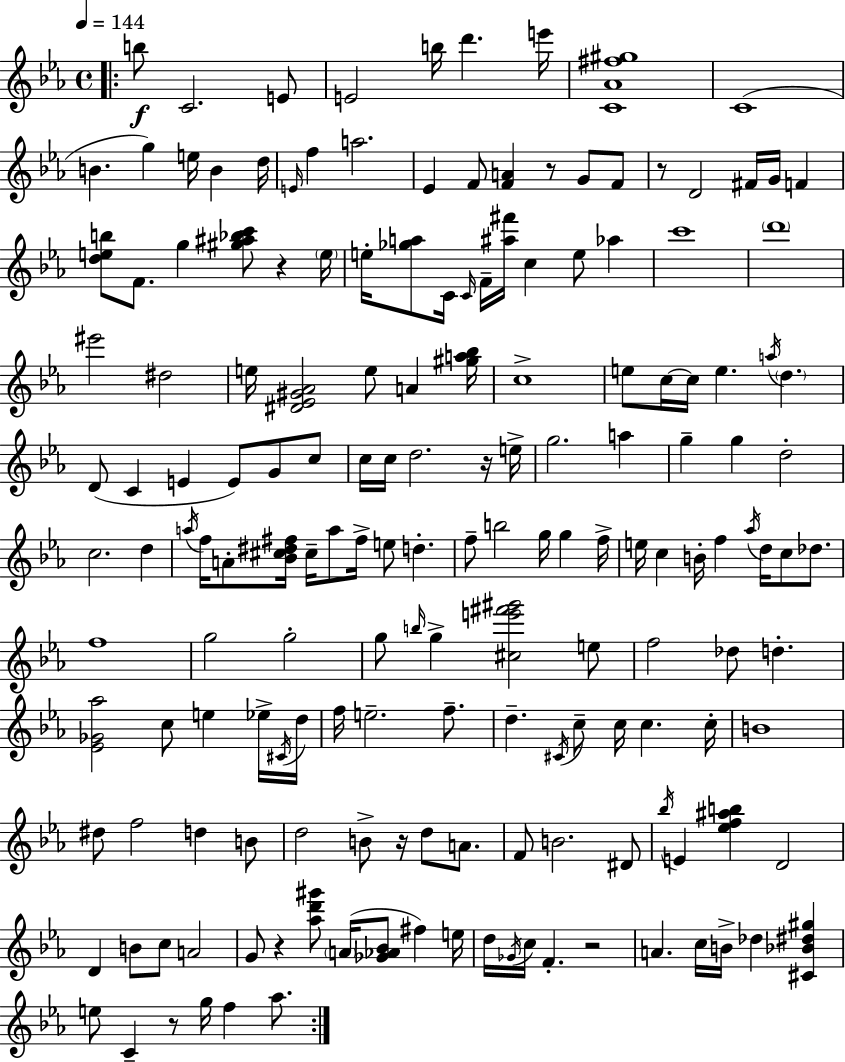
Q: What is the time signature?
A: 4/4